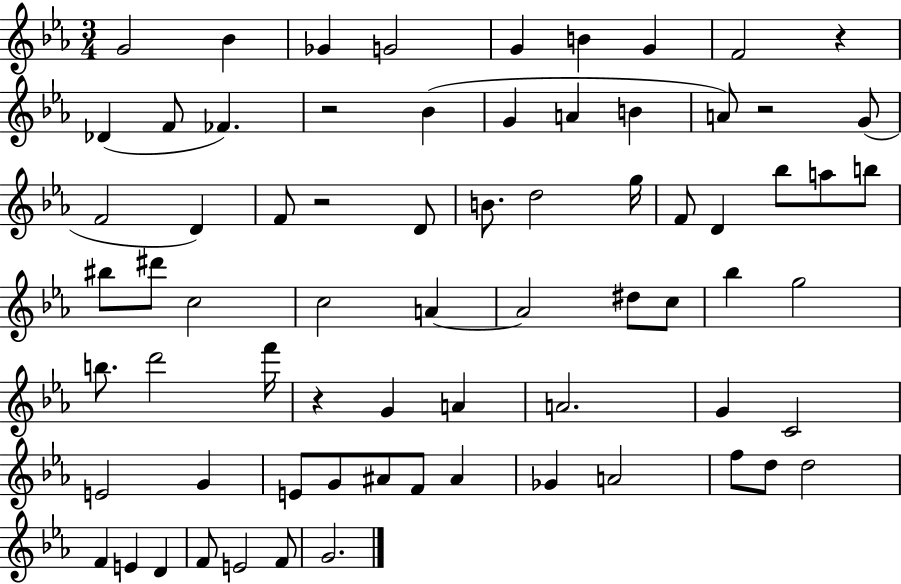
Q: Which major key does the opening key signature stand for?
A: Eb major